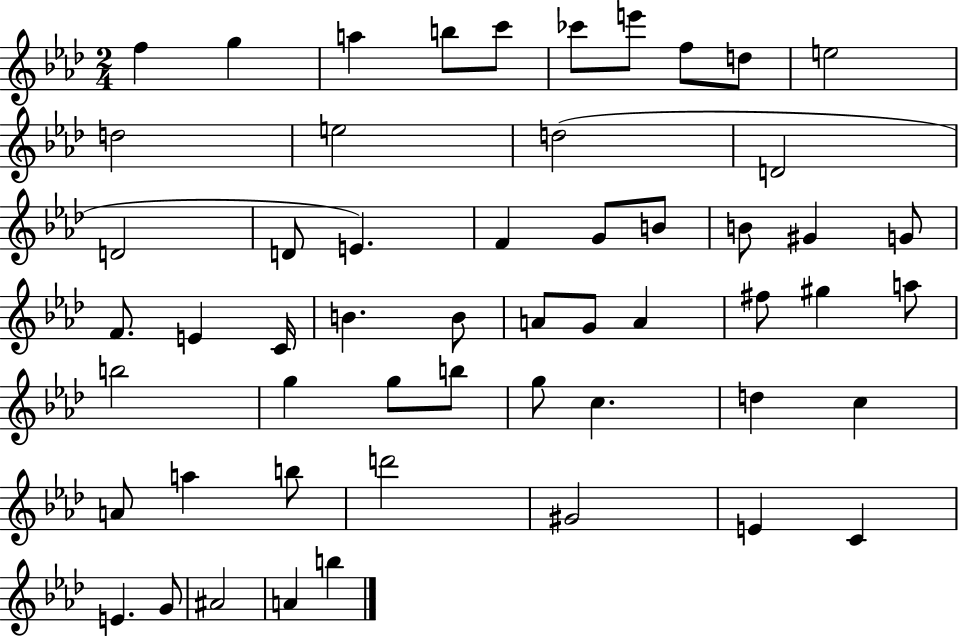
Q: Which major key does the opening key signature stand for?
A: Ab major